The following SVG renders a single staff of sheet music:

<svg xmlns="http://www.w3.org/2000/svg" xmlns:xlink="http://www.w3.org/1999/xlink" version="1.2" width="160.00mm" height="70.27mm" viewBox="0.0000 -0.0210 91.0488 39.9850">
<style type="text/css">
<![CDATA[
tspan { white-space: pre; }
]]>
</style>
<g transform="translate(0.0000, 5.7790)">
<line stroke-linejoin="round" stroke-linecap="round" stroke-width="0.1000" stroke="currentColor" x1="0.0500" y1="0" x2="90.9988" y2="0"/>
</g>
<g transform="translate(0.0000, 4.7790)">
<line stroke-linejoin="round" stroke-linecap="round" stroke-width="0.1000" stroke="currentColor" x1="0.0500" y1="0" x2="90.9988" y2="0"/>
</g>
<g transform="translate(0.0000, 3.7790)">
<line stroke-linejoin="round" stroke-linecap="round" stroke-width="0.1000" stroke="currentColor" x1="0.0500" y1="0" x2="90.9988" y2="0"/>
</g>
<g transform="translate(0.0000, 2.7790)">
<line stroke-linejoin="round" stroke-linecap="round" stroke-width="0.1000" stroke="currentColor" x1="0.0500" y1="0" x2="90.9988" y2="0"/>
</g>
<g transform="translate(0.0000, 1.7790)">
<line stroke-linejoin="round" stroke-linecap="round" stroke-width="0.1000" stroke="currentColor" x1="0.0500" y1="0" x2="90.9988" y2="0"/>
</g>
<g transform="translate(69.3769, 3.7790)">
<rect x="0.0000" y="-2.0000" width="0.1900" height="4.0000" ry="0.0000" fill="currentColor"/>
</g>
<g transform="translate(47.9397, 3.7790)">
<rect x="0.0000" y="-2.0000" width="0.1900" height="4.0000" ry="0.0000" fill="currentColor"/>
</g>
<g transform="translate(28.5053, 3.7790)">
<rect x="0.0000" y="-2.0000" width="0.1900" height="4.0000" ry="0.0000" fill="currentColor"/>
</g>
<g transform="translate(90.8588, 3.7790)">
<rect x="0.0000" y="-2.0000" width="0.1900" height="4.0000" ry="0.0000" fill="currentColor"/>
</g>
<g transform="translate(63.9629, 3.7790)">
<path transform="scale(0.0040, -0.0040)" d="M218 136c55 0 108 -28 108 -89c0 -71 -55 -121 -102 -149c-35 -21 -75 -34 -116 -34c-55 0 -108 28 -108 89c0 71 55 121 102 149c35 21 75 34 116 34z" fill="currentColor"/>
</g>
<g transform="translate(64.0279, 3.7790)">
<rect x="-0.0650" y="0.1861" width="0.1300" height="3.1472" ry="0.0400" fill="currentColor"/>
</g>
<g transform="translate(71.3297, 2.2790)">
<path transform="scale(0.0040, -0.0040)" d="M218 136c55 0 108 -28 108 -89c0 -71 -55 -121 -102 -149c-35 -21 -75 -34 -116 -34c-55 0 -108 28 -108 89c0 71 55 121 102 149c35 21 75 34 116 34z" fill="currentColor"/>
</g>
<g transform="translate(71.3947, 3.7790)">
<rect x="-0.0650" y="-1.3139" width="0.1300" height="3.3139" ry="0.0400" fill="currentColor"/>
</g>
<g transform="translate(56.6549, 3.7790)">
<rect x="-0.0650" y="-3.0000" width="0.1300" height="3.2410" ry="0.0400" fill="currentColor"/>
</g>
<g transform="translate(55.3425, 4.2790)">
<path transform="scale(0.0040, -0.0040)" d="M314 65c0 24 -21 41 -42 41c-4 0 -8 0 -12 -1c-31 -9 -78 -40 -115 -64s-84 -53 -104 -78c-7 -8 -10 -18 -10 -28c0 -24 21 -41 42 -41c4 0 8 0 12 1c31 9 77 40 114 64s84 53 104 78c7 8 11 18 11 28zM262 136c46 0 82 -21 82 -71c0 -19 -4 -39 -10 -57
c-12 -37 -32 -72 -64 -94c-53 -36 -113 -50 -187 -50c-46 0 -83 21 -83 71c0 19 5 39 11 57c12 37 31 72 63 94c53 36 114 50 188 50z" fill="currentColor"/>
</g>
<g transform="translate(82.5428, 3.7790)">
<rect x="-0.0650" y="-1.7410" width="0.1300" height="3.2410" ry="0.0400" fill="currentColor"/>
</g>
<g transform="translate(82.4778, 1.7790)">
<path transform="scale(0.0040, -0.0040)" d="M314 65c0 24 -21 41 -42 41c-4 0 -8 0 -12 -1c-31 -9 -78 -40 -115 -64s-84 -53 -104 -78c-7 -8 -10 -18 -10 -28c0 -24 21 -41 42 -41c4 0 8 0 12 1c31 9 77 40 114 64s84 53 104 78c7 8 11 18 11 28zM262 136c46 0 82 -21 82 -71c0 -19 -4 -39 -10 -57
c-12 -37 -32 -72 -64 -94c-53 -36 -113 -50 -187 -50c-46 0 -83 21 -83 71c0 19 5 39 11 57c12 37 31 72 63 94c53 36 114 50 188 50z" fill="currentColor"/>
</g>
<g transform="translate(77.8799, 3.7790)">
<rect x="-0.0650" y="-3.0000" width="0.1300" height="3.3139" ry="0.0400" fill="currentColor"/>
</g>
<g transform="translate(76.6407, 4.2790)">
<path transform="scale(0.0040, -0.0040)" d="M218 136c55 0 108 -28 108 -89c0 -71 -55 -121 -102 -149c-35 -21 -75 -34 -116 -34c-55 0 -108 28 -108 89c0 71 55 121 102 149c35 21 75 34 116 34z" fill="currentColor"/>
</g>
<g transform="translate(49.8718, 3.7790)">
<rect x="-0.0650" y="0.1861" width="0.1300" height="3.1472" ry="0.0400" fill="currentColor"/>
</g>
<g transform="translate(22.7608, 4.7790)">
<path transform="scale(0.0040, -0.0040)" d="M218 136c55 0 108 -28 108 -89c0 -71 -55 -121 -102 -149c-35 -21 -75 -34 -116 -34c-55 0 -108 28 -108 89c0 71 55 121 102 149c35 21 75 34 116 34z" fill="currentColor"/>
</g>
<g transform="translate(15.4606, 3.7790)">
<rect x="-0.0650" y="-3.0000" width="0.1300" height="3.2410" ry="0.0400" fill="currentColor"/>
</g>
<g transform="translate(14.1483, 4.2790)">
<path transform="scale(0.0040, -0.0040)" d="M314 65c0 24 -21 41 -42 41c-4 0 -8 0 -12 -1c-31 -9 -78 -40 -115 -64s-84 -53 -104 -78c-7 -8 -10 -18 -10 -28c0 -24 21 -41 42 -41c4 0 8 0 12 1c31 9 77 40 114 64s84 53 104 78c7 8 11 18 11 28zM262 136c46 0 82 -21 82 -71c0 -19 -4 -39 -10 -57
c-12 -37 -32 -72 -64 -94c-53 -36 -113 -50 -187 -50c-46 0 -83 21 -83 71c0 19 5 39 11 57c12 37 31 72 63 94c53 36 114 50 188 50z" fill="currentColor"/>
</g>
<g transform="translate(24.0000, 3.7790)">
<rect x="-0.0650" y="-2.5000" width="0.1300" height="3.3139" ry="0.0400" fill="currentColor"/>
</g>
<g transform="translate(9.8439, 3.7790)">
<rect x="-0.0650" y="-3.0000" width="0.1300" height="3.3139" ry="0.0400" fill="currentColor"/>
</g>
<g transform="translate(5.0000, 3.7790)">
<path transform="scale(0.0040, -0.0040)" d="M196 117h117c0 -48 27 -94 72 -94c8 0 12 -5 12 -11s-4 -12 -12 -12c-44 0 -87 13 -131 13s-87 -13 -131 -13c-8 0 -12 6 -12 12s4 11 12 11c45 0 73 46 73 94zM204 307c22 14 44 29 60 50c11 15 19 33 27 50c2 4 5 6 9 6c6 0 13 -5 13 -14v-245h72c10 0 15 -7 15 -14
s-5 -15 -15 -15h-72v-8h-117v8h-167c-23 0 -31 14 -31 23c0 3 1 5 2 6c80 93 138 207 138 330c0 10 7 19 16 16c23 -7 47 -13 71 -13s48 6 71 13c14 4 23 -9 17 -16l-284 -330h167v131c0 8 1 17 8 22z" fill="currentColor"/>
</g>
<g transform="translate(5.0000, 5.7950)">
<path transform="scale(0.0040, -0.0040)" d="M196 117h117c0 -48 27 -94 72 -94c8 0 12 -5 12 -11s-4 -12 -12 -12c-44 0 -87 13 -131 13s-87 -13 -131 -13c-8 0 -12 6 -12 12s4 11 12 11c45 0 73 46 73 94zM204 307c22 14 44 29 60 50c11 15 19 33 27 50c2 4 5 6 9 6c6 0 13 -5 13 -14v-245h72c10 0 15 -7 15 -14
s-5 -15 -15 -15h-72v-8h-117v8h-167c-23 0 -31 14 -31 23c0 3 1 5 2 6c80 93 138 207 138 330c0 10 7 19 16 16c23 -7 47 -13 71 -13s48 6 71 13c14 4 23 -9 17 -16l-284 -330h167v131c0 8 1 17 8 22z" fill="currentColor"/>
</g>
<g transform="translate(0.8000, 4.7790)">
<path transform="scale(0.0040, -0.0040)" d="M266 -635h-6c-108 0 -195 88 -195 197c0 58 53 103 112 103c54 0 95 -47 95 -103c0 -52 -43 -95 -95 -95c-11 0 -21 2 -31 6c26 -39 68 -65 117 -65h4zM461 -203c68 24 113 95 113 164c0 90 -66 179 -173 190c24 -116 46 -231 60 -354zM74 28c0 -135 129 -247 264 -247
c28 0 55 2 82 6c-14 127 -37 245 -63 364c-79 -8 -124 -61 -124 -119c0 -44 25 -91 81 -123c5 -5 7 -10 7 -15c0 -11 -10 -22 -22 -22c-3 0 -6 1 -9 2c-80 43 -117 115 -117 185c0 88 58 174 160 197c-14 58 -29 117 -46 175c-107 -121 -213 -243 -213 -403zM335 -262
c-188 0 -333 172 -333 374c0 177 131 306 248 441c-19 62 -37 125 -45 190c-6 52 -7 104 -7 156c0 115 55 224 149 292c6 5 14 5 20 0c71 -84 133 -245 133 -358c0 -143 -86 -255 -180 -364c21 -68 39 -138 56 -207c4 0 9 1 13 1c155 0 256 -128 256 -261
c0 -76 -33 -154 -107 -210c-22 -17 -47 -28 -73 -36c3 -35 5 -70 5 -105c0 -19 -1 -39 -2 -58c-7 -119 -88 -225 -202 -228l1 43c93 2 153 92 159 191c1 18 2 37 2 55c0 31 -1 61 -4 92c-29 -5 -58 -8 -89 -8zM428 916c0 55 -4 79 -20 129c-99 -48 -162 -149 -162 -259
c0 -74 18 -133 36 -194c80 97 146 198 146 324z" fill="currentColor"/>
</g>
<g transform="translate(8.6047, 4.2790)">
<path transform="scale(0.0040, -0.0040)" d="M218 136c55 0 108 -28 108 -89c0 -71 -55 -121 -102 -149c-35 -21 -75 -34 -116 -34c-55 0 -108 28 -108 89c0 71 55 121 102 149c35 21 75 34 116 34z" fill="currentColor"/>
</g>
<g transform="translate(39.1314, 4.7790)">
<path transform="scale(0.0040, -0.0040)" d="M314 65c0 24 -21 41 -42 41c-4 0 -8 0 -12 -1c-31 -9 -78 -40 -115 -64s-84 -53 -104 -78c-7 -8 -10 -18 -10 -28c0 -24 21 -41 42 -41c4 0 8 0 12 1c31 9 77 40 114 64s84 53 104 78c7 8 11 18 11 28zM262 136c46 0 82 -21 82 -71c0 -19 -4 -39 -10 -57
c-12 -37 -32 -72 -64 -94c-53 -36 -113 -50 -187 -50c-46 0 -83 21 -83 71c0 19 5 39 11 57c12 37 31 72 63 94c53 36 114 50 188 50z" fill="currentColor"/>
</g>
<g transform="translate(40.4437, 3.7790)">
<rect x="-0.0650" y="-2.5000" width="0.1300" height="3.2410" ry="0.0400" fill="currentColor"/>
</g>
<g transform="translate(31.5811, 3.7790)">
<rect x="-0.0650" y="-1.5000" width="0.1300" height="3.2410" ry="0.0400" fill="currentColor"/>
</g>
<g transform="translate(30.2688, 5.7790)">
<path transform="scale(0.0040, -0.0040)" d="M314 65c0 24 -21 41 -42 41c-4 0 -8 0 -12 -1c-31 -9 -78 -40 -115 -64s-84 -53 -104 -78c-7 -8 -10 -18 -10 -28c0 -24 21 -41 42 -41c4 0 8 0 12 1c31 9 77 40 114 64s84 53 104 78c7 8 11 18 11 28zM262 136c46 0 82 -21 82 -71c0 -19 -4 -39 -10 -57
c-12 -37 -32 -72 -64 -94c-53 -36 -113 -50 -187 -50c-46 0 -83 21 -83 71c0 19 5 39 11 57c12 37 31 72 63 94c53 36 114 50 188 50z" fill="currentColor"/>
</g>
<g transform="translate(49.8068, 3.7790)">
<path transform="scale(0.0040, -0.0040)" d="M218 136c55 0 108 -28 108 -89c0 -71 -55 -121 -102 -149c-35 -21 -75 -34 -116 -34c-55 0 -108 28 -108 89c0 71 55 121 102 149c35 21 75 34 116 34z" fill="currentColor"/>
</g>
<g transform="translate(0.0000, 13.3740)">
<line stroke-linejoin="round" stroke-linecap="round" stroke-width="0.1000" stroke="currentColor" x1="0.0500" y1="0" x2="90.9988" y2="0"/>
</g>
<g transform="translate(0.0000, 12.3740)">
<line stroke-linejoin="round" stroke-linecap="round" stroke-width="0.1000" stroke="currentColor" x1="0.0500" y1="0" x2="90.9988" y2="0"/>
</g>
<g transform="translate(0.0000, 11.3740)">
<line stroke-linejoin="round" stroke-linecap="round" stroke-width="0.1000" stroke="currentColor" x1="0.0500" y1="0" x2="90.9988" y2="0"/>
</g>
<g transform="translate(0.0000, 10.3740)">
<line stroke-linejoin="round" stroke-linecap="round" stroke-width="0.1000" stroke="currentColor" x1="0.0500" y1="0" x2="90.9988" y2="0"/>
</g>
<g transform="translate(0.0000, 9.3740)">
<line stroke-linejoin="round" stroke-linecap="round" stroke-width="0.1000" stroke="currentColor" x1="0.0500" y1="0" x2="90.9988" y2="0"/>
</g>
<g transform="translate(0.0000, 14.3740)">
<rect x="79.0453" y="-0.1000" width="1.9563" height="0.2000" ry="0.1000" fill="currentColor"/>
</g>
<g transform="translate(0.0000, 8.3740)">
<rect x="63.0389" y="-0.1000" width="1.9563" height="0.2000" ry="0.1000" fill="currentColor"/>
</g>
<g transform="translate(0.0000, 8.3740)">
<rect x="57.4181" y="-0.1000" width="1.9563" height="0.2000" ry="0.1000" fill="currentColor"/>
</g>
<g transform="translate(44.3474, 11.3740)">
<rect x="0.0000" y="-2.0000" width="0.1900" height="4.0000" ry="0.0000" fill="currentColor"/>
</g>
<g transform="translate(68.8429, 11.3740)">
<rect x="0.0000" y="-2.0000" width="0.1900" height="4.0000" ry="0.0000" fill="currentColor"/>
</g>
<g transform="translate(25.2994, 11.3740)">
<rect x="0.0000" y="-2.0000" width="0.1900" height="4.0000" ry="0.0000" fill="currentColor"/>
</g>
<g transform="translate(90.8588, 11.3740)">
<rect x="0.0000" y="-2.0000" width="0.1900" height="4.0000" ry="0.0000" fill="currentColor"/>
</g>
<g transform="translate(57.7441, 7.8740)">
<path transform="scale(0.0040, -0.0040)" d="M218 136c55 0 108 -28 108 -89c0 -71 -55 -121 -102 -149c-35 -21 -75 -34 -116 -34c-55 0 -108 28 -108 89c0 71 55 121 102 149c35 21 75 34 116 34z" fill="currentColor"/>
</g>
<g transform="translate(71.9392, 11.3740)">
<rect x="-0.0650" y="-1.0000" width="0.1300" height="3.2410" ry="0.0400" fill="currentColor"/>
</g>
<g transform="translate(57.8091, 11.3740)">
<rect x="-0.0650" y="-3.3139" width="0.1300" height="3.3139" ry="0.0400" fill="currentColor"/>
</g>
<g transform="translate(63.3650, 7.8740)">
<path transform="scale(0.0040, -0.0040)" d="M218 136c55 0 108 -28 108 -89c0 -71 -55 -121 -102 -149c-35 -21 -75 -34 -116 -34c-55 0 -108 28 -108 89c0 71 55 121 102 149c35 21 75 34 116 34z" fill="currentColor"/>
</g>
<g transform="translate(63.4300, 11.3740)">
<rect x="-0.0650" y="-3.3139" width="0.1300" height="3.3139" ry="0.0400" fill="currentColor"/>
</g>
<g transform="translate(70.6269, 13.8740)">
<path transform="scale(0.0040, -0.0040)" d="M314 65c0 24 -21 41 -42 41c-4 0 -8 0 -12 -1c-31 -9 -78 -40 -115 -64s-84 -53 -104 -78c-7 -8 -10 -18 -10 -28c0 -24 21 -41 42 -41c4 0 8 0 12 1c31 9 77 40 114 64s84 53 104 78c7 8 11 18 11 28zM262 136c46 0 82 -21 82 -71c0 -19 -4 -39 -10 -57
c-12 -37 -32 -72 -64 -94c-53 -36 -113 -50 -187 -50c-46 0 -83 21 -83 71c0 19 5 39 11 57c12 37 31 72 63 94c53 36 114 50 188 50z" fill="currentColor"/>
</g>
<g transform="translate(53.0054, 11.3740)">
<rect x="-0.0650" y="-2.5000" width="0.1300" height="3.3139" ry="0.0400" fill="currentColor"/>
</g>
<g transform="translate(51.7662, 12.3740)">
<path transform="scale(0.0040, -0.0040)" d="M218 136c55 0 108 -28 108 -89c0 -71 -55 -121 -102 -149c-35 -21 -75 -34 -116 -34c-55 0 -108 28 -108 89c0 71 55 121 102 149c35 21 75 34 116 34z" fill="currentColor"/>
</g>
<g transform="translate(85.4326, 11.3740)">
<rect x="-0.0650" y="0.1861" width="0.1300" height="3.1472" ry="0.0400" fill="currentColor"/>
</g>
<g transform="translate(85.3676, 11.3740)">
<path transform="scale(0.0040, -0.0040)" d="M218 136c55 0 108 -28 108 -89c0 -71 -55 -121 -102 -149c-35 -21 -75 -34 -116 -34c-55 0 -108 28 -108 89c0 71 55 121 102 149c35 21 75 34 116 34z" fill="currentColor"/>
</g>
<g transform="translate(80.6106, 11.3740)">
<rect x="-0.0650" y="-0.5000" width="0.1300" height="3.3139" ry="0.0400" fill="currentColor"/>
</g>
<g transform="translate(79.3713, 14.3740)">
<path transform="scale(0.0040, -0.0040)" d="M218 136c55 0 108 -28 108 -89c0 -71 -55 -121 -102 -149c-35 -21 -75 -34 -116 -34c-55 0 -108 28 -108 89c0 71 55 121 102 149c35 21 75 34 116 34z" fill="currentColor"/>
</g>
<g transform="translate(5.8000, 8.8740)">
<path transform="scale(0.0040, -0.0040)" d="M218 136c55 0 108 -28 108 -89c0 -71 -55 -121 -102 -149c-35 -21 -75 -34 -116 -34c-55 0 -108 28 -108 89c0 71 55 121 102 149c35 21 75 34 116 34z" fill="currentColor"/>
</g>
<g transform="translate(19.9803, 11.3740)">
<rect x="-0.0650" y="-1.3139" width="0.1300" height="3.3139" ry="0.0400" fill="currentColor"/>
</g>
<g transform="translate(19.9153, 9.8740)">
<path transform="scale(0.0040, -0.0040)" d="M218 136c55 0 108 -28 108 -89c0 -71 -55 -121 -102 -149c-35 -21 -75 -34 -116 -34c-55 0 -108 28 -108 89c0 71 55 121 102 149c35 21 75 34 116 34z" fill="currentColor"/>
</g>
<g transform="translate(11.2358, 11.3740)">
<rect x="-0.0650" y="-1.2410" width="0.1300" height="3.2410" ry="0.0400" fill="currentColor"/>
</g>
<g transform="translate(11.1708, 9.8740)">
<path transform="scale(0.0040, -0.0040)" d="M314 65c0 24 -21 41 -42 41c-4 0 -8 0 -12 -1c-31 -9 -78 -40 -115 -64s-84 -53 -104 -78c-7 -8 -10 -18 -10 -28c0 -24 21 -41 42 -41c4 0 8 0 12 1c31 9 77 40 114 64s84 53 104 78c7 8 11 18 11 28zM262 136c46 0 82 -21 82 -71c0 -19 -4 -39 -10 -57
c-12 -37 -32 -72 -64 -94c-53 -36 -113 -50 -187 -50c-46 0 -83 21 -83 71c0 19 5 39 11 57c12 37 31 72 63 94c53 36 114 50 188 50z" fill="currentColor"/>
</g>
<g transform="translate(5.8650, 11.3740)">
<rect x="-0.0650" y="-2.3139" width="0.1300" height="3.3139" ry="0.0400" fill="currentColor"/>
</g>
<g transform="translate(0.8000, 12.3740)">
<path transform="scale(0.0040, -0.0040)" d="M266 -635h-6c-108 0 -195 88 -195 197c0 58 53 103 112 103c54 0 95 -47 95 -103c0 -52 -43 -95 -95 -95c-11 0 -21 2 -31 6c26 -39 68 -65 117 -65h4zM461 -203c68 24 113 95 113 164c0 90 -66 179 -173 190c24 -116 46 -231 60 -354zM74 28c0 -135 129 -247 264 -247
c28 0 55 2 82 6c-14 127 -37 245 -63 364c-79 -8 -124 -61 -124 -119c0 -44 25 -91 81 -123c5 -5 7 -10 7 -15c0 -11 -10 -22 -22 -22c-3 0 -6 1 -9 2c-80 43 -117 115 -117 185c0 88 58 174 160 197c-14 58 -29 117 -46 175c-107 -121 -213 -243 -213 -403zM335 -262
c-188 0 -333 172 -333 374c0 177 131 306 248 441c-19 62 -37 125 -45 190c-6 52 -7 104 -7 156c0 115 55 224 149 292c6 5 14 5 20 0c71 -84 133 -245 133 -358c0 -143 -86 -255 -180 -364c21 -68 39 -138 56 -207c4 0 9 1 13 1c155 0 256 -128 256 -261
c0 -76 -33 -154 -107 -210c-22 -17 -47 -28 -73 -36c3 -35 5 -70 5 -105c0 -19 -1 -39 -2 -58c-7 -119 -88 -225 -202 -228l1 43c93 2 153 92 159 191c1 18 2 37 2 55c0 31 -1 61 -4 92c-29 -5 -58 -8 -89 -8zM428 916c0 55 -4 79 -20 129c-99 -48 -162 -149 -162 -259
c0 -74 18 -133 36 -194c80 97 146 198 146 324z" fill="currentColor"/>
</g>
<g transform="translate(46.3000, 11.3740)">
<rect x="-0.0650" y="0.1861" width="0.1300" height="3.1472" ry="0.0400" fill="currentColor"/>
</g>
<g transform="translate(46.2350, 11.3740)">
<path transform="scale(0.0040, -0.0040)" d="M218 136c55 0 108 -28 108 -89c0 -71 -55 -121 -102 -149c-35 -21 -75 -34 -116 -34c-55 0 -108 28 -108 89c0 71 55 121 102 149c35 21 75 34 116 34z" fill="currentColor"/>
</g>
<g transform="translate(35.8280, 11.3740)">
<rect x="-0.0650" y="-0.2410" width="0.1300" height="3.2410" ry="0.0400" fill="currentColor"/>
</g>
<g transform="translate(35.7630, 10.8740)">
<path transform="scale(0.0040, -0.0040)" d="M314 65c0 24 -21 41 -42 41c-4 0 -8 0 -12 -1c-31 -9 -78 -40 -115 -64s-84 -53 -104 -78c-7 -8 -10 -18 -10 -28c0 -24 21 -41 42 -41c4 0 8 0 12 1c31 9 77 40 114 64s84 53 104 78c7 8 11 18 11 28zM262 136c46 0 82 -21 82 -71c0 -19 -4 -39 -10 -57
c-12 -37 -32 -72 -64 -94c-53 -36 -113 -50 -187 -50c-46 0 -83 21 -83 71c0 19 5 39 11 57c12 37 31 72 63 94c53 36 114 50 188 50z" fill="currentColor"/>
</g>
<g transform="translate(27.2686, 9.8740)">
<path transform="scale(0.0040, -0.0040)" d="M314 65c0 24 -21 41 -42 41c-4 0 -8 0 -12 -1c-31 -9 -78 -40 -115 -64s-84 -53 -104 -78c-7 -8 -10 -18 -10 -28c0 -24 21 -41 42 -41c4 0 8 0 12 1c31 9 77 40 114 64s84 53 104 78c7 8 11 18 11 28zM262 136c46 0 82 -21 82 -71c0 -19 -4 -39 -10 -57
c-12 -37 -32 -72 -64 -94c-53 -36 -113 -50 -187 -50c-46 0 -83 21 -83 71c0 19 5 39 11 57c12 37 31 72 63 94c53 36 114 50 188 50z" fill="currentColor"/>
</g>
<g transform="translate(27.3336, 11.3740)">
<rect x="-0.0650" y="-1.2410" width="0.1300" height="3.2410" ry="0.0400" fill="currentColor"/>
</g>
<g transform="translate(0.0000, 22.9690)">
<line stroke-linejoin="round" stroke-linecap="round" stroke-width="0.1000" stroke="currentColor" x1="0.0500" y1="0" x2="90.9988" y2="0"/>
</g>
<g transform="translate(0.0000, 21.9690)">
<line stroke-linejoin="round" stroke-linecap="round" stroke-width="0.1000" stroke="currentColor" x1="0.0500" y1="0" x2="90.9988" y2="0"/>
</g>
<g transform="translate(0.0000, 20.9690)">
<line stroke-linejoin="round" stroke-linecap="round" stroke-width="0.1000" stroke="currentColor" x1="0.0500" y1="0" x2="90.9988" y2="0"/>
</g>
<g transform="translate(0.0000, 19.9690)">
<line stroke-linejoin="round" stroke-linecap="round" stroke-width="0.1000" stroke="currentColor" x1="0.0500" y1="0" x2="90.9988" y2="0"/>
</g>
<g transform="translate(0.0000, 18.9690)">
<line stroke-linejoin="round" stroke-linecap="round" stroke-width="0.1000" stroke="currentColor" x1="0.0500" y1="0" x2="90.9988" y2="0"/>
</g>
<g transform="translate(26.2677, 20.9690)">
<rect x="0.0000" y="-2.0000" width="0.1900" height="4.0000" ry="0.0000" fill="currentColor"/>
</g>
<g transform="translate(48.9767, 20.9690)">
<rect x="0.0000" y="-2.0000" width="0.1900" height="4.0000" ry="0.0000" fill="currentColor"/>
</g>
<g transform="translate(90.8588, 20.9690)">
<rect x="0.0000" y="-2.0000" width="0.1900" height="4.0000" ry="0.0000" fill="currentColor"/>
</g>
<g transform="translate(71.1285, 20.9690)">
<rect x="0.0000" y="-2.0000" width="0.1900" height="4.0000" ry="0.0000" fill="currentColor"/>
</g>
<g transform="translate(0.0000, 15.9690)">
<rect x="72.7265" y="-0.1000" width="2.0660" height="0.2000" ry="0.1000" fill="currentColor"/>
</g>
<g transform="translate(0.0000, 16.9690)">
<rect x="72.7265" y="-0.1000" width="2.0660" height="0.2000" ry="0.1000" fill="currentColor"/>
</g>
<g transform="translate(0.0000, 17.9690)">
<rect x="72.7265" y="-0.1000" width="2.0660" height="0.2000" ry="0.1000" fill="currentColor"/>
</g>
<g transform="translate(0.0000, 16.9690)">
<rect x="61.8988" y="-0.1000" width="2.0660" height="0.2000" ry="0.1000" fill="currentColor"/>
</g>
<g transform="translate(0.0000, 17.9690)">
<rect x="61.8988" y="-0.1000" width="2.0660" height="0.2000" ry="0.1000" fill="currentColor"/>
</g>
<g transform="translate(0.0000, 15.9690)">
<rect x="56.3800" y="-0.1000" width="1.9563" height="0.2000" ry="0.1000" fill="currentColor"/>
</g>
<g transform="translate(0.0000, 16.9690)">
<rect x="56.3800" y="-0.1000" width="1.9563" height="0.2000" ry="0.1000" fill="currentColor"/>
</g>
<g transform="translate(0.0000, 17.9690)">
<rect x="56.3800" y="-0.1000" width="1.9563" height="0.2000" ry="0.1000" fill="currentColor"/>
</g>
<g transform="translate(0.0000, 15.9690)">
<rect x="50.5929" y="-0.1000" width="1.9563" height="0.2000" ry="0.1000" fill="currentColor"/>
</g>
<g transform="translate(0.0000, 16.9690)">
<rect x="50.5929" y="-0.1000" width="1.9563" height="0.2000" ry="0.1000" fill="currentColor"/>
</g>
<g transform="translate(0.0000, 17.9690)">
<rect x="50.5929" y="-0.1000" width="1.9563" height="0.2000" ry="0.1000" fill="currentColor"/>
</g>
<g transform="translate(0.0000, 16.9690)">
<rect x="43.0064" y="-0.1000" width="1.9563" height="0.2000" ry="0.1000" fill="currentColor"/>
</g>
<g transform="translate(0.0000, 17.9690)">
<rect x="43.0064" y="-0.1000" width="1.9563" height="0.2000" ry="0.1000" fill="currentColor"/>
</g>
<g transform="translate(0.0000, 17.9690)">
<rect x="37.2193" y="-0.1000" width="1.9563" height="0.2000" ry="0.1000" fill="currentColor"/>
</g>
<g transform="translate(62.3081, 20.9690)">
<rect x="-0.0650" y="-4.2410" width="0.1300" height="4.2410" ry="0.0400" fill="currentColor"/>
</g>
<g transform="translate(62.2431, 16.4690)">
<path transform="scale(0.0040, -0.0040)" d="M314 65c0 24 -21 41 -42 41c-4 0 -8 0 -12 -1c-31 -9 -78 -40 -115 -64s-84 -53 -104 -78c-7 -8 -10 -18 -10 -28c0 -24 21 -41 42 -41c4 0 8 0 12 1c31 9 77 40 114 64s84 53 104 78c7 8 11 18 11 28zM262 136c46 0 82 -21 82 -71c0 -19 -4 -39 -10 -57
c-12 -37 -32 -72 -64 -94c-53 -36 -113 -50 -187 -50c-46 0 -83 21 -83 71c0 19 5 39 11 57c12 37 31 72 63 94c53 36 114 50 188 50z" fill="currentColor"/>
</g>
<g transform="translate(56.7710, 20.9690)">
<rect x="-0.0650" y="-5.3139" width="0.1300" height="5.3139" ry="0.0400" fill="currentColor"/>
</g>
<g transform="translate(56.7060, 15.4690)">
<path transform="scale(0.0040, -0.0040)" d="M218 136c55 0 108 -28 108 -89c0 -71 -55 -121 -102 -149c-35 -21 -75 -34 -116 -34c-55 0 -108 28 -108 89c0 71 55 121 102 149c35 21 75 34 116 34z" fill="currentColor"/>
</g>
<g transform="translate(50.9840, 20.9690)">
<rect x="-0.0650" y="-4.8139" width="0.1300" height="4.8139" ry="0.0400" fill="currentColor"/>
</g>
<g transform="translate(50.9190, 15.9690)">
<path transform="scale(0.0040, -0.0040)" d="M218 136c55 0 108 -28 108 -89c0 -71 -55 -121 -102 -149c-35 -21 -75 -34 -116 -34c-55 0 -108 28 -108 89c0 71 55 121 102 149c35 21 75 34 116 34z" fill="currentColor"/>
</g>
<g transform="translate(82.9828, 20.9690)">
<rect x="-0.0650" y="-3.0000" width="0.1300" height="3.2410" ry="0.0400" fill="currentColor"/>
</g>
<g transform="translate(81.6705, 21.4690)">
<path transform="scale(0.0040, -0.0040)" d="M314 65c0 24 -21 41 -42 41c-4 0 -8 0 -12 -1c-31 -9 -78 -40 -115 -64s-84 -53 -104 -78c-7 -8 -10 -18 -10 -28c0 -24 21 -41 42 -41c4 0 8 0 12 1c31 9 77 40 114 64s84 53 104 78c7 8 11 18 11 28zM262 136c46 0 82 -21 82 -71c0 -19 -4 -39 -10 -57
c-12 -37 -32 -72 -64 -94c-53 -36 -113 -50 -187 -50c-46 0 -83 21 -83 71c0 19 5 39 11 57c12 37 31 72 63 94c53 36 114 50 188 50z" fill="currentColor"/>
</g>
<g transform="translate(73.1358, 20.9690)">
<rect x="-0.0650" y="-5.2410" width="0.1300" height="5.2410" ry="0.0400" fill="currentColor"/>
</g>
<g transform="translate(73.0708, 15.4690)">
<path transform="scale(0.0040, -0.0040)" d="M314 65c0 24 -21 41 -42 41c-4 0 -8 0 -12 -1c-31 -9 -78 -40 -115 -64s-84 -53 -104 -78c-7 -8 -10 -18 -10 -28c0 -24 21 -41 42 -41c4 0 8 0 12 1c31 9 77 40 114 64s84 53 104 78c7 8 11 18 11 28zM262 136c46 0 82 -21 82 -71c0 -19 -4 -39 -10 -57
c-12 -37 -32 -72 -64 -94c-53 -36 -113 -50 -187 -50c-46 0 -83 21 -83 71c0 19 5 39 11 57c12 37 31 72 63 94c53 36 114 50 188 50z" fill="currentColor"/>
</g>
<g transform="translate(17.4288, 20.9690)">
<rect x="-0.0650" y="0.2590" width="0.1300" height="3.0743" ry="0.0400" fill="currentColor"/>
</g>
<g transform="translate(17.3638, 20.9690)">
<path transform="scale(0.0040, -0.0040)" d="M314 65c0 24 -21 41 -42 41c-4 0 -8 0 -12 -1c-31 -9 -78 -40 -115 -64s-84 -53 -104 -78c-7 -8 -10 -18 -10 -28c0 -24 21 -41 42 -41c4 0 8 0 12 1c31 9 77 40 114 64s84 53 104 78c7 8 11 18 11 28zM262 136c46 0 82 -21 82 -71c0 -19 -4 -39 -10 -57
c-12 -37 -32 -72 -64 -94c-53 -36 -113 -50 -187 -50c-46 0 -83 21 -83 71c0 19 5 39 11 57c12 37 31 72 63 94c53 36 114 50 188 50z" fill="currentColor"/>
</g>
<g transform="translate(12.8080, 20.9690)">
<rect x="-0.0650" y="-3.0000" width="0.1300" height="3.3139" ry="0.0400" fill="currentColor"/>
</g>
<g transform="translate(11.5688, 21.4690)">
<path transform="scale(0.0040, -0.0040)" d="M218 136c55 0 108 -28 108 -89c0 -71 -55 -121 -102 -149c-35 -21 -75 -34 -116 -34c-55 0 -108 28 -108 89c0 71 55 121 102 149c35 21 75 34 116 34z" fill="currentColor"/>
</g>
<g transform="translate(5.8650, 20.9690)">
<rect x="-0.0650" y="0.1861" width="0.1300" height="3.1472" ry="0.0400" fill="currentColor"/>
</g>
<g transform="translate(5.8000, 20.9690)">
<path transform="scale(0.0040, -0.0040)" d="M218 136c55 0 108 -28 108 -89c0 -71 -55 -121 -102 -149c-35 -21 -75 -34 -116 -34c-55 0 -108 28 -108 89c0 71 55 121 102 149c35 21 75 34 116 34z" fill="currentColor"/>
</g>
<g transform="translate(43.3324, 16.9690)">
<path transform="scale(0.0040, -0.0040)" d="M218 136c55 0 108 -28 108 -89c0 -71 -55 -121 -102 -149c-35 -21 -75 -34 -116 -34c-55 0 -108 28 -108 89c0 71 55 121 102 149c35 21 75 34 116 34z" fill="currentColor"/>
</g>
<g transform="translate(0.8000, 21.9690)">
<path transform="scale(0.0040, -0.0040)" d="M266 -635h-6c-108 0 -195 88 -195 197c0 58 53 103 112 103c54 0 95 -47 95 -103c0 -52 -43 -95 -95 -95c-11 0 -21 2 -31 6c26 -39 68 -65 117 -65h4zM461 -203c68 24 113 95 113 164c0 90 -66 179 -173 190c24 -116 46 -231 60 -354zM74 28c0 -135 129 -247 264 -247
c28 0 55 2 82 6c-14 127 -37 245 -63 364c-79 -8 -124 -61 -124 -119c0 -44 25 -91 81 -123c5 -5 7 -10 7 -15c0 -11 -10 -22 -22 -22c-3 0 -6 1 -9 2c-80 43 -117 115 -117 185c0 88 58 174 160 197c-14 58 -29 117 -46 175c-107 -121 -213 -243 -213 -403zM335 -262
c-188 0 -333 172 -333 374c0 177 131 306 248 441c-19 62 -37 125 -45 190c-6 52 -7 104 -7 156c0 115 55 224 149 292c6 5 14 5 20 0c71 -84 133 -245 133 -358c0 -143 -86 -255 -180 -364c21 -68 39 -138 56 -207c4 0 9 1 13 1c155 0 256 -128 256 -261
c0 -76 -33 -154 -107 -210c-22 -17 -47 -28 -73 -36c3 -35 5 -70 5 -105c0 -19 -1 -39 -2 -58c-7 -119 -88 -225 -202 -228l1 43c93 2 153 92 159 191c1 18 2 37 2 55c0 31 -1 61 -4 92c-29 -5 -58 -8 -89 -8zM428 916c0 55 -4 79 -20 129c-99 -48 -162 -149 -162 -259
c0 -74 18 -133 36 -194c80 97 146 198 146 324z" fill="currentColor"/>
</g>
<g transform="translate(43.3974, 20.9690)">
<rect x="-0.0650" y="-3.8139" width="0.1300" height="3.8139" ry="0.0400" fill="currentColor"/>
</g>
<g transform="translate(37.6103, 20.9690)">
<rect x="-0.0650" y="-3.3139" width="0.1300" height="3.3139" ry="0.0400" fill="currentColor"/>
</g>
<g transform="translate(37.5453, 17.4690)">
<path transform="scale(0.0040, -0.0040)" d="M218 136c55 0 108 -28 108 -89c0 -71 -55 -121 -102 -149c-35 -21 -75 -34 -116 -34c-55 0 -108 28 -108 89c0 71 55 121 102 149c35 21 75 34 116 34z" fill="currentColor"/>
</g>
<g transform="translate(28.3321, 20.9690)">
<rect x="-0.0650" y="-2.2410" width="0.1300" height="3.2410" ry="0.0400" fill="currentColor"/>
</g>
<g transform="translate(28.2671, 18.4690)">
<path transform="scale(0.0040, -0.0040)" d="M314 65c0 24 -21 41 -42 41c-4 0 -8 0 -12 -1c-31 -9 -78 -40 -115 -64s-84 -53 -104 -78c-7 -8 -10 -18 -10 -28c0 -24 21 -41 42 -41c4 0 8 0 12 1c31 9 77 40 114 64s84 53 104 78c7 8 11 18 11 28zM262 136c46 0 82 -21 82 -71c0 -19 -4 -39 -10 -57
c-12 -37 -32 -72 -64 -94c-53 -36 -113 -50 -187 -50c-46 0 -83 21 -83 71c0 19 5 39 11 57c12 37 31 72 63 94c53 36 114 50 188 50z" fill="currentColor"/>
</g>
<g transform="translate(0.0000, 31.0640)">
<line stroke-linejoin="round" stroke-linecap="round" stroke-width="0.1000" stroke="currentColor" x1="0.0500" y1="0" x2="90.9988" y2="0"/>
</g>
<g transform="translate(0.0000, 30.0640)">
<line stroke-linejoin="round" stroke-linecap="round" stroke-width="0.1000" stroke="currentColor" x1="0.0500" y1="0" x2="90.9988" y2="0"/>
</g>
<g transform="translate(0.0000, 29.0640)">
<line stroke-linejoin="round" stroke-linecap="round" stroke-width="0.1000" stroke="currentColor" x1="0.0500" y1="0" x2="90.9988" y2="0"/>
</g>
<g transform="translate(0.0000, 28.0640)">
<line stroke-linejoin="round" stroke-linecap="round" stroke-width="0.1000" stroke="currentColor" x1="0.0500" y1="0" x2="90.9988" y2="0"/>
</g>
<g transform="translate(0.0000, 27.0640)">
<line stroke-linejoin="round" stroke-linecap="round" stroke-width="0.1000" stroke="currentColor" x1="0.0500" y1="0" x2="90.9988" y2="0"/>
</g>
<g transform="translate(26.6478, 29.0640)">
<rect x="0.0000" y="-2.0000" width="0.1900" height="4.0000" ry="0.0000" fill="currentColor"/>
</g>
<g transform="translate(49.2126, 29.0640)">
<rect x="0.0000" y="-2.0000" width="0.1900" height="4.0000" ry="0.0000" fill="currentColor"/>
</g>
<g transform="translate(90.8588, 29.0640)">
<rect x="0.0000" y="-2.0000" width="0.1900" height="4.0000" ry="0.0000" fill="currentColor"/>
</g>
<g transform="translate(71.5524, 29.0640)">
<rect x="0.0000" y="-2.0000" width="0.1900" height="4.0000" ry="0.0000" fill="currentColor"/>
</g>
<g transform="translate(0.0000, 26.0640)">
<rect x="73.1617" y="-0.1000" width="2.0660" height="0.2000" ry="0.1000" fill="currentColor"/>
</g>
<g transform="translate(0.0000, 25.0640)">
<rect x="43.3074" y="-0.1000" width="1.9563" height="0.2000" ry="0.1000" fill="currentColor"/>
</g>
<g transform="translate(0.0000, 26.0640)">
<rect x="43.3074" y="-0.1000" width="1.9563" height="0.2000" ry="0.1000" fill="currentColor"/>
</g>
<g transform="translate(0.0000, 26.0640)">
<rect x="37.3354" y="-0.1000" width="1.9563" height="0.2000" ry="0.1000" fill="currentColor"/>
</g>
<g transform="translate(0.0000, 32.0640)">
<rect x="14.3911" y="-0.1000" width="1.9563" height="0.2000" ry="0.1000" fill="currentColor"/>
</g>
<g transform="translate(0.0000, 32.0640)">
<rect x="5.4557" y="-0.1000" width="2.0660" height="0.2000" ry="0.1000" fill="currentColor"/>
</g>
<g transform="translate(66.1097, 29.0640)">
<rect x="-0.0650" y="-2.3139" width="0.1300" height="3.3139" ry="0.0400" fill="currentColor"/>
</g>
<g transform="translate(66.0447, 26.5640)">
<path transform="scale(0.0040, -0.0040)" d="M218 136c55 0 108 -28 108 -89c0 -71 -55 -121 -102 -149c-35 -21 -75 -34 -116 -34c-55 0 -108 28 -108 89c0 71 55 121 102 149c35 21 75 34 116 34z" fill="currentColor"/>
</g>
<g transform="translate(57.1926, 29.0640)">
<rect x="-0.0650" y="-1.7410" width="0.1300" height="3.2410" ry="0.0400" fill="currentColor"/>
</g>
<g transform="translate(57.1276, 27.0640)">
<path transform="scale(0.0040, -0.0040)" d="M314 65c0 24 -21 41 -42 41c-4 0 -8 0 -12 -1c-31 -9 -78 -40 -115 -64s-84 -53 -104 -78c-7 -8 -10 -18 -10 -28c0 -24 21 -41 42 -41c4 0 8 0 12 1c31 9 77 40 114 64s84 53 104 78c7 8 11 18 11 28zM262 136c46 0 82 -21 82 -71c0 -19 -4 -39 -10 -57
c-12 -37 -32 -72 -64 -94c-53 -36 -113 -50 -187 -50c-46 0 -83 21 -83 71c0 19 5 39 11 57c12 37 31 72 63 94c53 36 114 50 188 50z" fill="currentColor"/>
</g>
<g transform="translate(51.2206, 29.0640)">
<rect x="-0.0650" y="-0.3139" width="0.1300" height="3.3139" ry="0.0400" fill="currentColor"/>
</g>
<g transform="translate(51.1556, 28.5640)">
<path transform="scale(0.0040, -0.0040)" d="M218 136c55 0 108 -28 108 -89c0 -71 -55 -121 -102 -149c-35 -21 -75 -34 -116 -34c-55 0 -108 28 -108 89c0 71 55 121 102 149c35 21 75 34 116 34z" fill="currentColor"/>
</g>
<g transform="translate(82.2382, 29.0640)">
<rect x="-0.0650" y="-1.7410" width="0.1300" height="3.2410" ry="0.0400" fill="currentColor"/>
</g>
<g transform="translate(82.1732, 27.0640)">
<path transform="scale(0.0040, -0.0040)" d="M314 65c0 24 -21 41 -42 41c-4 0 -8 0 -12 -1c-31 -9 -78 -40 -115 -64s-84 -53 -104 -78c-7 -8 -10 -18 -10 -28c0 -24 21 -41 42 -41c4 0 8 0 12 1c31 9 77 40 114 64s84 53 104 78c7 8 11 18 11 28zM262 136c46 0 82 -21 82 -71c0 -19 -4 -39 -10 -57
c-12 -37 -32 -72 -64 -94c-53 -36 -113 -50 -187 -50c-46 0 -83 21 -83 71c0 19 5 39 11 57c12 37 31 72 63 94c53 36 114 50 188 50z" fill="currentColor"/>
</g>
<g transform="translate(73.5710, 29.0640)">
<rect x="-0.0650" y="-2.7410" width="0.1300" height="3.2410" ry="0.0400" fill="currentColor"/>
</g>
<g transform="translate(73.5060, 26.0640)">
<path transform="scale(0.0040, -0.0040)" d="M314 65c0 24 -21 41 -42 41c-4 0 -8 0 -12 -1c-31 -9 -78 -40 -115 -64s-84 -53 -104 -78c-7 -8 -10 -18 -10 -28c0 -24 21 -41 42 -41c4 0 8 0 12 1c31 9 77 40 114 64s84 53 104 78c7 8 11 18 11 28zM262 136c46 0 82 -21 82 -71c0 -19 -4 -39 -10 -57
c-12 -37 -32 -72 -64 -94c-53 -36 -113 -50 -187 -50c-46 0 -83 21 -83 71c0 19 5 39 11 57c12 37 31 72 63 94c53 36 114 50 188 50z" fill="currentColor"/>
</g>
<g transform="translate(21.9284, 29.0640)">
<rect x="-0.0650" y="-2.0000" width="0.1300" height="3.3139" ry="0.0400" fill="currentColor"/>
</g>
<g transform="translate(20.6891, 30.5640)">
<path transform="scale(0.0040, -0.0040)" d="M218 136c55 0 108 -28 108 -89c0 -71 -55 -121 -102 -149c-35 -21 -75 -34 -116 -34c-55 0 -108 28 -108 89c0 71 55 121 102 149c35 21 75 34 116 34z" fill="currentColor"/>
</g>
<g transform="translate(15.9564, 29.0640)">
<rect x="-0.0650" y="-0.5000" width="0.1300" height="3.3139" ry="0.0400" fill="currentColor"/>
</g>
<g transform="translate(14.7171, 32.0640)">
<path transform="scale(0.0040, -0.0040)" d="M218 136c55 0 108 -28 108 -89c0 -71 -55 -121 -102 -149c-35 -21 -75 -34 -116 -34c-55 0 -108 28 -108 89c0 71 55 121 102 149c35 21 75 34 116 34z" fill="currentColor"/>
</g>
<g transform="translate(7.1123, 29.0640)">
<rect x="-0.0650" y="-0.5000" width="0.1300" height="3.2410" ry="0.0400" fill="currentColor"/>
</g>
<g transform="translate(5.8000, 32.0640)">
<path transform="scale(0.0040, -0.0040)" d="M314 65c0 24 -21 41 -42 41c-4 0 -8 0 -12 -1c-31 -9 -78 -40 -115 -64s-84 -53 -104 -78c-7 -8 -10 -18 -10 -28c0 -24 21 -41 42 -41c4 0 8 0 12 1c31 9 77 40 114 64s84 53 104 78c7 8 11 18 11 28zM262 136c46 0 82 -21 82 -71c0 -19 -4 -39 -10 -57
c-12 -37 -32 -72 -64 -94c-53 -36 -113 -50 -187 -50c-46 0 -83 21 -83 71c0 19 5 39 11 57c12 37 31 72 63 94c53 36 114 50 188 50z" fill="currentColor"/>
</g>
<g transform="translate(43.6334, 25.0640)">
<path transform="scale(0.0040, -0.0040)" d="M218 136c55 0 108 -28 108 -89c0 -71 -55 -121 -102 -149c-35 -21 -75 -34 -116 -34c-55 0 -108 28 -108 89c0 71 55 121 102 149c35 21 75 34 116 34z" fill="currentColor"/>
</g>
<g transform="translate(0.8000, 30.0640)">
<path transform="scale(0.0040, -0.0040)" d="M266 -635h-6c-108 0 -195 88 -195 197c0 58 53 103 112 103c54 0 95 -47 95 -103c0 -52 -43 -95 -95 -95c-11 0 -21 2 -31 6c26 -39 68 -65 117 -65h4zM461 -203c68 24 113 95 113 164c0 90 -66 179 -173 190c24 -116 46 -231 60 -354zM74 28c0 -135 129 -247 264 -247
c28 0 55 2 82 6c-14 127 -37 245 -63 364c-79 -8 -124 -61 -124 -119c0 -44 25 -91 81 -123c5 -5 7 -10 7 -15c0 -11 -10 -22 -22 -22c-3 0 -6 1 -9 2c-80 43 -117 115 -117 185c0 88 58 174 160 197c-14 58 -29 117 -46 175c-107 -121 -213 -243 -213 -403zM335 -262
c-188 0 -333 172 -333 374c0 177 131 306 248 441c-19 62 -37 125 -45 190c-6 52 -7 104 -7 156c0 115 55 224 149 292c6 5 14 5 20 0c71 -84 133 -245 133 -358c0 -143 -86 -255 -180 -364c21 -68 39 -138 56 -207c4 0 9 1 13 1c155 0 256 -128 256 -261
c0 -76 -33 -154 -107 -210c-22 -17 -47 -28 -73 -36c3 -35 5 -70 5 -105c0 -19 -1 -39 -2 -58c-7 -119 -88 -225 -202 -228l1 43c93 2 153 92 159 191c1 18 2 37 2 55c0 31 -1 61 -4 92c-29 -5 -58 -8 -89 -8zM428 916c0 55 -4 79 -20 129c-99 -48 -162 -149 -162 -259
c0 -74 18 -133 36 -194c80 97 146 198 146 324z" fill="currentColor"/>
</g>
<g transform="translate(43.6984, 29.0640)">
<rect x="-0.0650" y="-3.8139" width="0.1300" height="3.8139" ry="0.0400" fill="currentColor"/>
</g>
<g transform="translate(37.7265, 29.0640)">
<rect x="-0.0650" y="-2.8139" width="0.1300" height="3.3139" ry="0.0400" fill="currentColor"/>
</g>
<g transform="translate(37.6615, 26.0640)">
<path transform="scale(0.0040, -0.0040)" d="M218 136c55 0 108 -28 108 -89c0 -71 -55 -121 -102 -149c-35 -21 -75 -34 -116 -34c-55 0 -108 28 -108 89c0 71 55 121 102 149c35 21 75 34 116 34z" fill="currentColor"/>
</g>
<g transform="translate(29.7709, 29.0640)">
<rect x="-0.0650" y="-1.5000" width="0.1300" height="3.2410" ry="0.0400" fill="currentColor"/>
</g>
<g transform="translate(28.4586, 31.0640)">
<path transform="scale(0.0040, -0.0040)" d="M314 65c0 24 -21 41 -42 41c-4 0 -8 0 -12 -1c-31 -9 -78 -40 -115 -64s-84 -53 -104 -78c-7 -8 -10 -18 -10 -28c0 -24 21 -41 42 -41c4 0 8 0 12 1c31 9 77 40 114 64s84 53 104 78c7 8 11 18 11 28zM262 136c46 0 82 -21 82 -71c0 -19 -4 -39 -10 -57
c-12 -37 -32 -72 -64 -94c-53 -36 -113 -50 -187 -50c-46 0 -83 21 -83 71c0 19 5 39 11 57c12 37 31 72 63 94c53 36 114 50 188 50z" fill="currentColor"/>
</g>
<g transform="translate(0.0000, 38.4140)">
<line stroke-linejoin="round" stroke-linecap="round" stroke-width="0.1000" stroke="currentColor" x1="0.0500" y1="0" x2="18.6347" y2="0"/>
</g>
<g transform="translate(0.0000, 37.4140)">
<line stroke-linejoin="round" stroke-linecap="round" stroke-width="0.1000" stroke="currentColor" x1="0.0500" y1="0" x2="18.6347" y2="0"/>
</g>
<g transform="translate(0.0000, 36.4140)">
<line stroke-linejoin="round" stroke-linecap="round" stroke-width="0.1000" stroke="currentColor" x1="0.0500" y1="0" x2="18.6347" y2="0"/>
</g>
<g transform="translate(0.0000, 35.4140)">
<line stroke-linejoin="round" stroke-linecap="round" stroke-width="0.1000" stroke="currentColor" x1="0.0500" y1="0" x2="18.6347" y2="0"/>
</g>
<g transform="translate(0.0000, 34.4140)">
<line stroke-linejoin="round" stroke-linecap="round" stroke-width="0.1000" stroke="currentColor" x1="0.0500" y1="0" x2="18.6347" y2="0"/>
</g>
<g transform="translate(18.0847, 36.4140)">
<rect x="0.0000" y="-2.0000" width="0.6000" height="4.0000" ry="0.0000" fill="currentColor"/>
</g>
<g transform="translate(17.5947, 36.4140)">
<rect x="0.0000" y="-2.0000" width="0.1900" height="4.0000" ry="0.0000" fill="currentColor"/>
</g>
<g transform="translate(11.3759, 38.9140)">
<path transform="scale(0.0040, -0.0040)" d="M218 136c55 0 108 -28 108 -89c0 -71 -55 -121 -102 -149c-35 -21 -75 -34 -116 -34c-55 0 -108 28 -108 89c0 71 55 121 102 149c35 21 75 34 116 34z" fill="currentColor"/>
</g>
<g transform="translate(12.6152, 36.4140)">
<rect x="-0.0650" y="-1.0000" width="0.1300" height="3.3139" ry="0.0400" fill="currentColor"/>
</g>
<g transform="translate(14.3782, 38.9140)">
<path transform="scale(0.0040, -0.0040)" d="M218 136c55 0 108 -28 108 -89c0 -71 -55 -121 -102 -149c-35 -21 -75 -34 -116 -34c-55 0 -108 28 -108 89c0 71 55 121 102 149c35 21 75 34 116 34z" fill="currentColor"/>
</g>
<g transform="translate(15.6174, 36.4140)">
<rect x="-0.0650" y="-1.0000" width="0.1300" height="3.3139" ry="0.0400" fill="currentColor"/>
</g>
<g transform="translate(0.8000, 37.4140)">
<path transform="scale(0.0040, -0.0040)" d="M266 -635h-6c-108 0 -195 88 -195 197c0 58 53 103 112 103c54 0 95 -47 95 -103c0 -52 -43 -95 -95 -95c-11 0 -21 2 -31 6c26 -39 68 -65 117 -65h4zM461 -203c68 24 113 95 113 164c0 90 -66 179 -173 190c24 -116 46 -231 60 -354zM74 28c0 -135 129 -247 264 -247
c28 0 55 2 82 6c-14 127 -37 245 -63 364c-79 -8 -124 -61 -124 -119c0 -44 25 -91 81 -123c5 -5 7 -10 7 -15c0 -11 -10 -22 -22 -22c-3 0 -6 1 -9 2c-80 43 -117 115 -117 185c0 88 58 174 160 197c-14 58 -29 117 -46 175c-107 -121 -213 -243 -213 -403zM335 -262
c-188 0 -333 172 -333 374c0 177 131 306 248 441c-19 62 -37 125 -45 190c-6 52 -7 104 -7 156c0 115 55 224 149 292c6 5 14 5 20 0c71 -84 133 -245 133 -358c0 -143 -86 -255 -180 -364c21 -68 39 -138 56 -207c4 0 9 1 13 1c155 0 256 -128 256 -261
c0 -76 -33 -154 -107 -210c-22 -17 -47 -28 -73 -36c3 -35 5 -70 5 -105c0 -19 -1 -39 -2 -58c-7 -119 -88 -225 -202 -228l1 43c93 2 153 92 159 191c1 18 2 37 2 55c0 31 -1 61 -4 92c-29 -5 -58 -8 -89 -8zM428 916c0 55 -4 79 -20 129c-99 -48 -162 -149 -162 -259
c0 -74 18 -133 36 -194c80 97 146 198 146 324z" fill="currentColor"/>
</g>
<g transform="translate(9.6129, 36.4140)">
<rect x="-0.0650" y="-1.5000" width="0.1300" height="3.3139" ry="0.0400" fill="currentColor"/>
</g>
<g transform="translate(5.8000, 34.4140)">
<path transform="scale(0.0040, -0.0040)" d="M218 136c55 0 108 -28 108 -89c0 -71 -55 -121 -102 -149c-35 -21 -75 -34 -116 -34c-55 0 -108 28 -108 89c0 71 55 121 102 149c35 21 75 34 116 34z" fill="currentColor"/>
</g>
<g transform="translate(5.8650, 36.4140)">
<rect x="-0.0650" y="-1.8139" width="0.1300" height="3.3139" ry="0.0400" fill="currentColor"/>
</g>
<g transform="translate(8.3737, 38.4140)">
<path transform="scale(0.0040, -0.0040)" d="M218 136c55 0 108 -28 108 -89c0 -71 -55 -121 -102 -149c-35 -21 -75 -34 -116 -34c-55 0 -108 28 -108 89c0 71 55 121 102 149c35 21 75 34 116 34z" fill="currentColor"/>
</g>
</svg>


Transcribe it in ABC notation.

X:1
T:
M:4/4
L:1/8
K:C
A2 A4 G2 | E4 G4 | B2 A4 B2 | e2 A2 f4 |
g2 e4 e2 | e4 c4 | B2 G2 b2 b2 | D4 C2 B2 |
B2 A2 B4 | g4 b2 c'2 | e'2 f'2 d'4 | f'4 A4 |
C4 C2 F2 | E4 a2 c'2 | c2 f4 g2 | a4 f4 |
f2 E2 D2 D2 |]